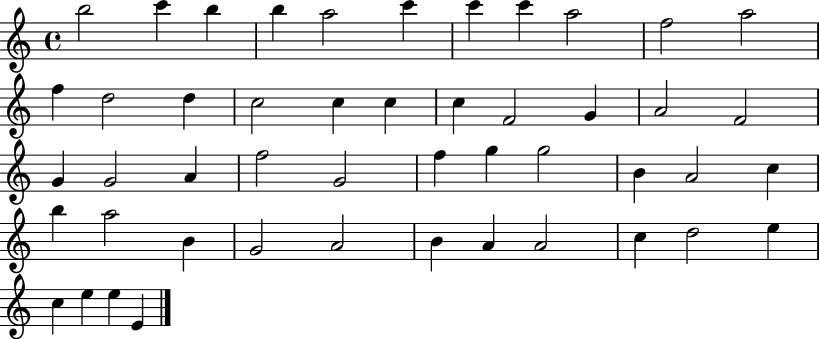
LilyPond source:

{
  \clef treble
  \time 4/4
  \defaultTimeSignature
  \key c \major
  b''2 c'''4 b''4 | b''4 a''2 c'''4 | c'''4 c'''4 a''2 | f''2 a''2 | \break f''4 d''2 d''4 | c''2 c''4 c''4 | c''4 f'2 g'4 | a'2 f'2 | \break g'4 g'2 a'4 | f''2 g'2 | f''4 g''4 g''2 | b'4 a'2 c''4 | \break b''4 a''2 b'4 | g'2 a'2 | b'4 a'4 a'2 | c''4 d''2 e''4 | \break c''4 e''4 e''4 e'4 | \bar "|."
}